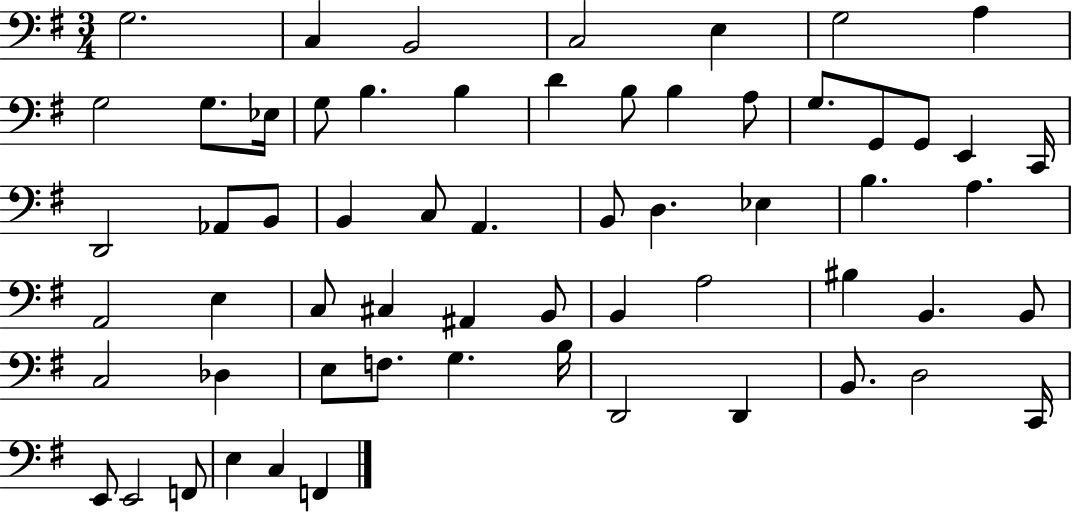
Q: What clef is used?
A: bass